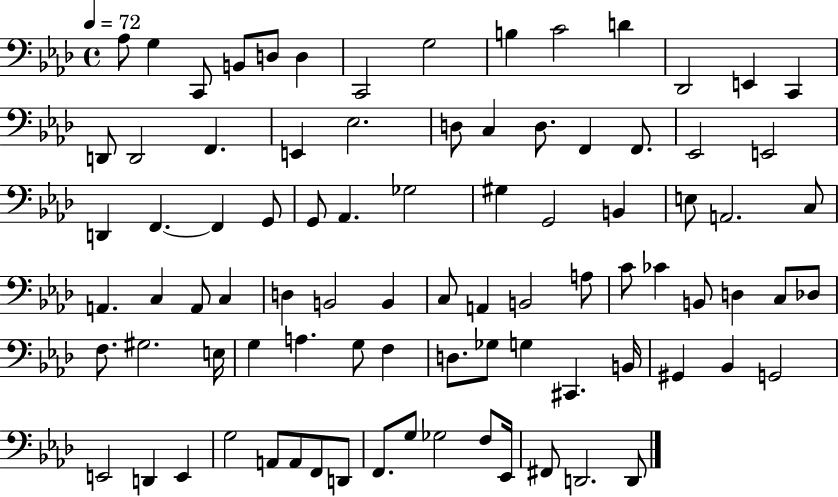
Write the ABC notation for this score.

X:1
T:
M:C
L:1/8
Q:1/4=72
K:Ab clef=bass
A, G,2 C,, =B,, =D, =D,2 | C,,4 G,4 | =B,2 C4 =D2 | D,,4 =E,,2 C,,2 |
=D,, =D,,4 F,,3 | =E,,2 _E,6 | =D, C,2 =D,3/2 F,,2 F,,3/2 | E,,4 =E,,4 |
=D,,2 F,,3- F,,2 G,, | G,, A,,3 _G,4 | ^G,2 =G,,4 =B,,2 | =E, =A,,6 C, |
=A,,3 C,2 =A,, C,2 | =D,2 =B,,4 =B,,2 | C, =A,,2 =B,,4 =A, | C _C2 =B,, =D,2 =C, _D, |
F,3/2 ^G,6 =E,/2 | G,2 =A,3 G, F,2 | =D,3/2 _G, =G,2 ^C,,3 =B,,/2 | ^G,,2 B,,2 =G,,4 |
=E,,4 =D,,2 =E,,2 | G,4 =A,, =A,, F,, =D,, | F,,3/2 G, _G,4 F, E,,/2 | ^F,, =D,,6 =D,, |]